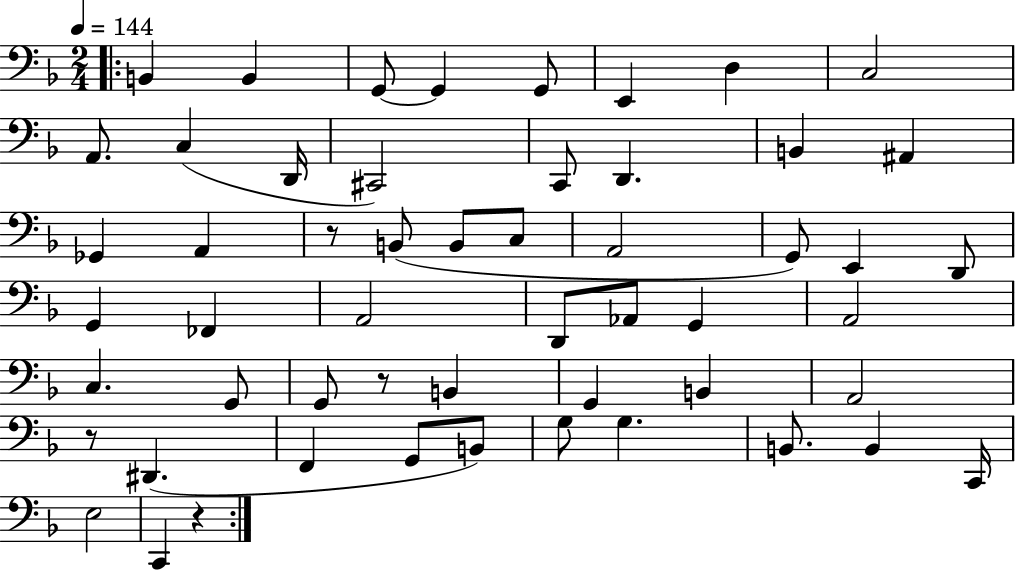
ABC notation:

X:1
T:
M:2/4
L:1/8
Q:1/4=144
K:F clef=bass
|: =B,,2 =B,,2 | G,,- G,,2 G,, | E,,2 D,2 | C,4 |
A,,3/2 (C,2 D,,/2 | ^C,,4) | C,, D,,3 | =B,,2 ^A,,2 |
_G,,2 A,,2 | z (=B,, =B,, C, | A,,4 | G,,) E,,2 D,, |
G,,2 _F,,2 | A,,4 | D,, _A,, G,,2 | A,,4 |
C,3 G,, | G,, z =B,,2 | G,,2 =B,,2 | A,,4 |
z (^D,,3 | F,,2 G,, =B,,) | G, G,3 | =B,,3/2 =B,,2 C,,/2 |
E,4 | C,,2 z2 :|